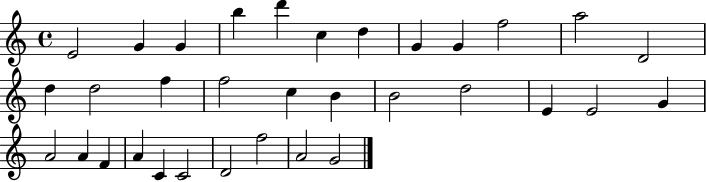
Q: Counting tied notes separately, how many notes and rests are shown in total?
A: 33